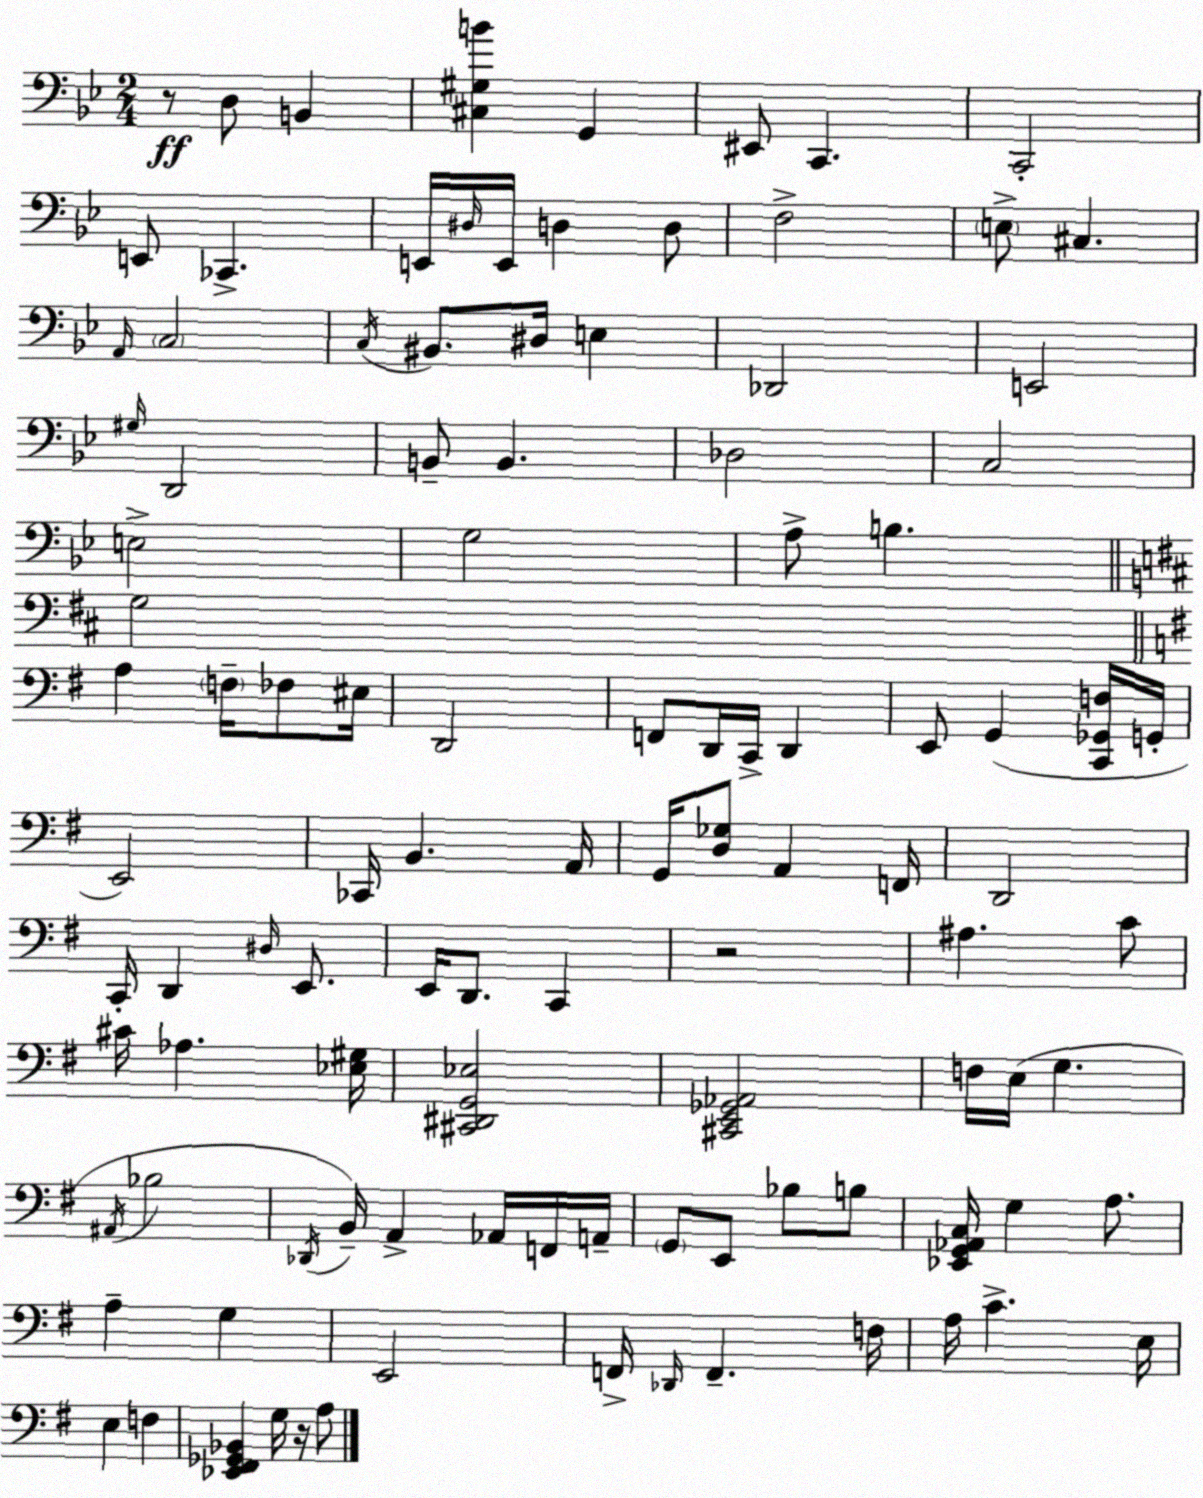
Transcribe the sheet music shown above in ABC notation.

X:1
T:
M:2/4
L:1/8
K:Gm clef=bass
!ff!z D, =B,,2 | [^C,^G,=B]2 =G,,2 | ^E,, C,,3 | .C,,4 |
=E,, !accent!_C,,3 | =E,,/2 {^D,/2} =E,,/2 =D,2 =D, | !accent!F,4 | !accent!=E, ^C,3 |
{A,,/2} C,4 | {/C,/2} ^B,,3/2 ^D,/2 =E,2 | _D,,4 | =E,,4 |
{^G,/2} D,,4 | !tenuto!=B,, =B,,3 | _D,4 | C,4 |
!accent!=E,4 | G,4 | !accent!A, =B,3 ||
K:D clef=bass
G,4 ||
K:G clef=bass
A,2 !tenuto!=F,/2 _F, ^E,/2 | D,,4 | =F,, D,,/2 !accent!C,,/2 D,,2 | E,, (G,,2 [C,,_G,,=F,]/2 .=G,,/2 |
E,,4) | _C,,/2 B,,3 A,,/2 | G,,/2 [D,_G,] A,,2 =F,,/2 | D,,4 |
.C,,/2 D,,2 {^D,/2} E,,3/2 | E,,/2 D,,3/2 C,,2 | z4 | ^A,3 C |
^C/2 _A,3 [_E,^G,]/2 | [^C,,^D,,G,,_E,]4 | [^C,,E,,_G,,_A,,]4 | =F,/2 (E,/2 G,3 |
{/^A,,/2} _B,4 | {/_D,,/2} !tenuto!B,,/2) !accent!A,,2 _A,,/2 =F,,/2 !tenuto!=A,,/2 | G,, E,, _B, =B, | [_E,,G,,_A,,C,]/2 G,2 =A,3/2 |
!tenuto!A,2 G,2 | E,,4 | !accent!=F,,/2 {_D,,/2} !tenuto!=F,,3 =F,/2 | A,/2 !accent!C3 E,/2 |
E,2 =F,2 | [_E,,F,,_G,,_B,,]2 =G,/2 z/2 A, |]